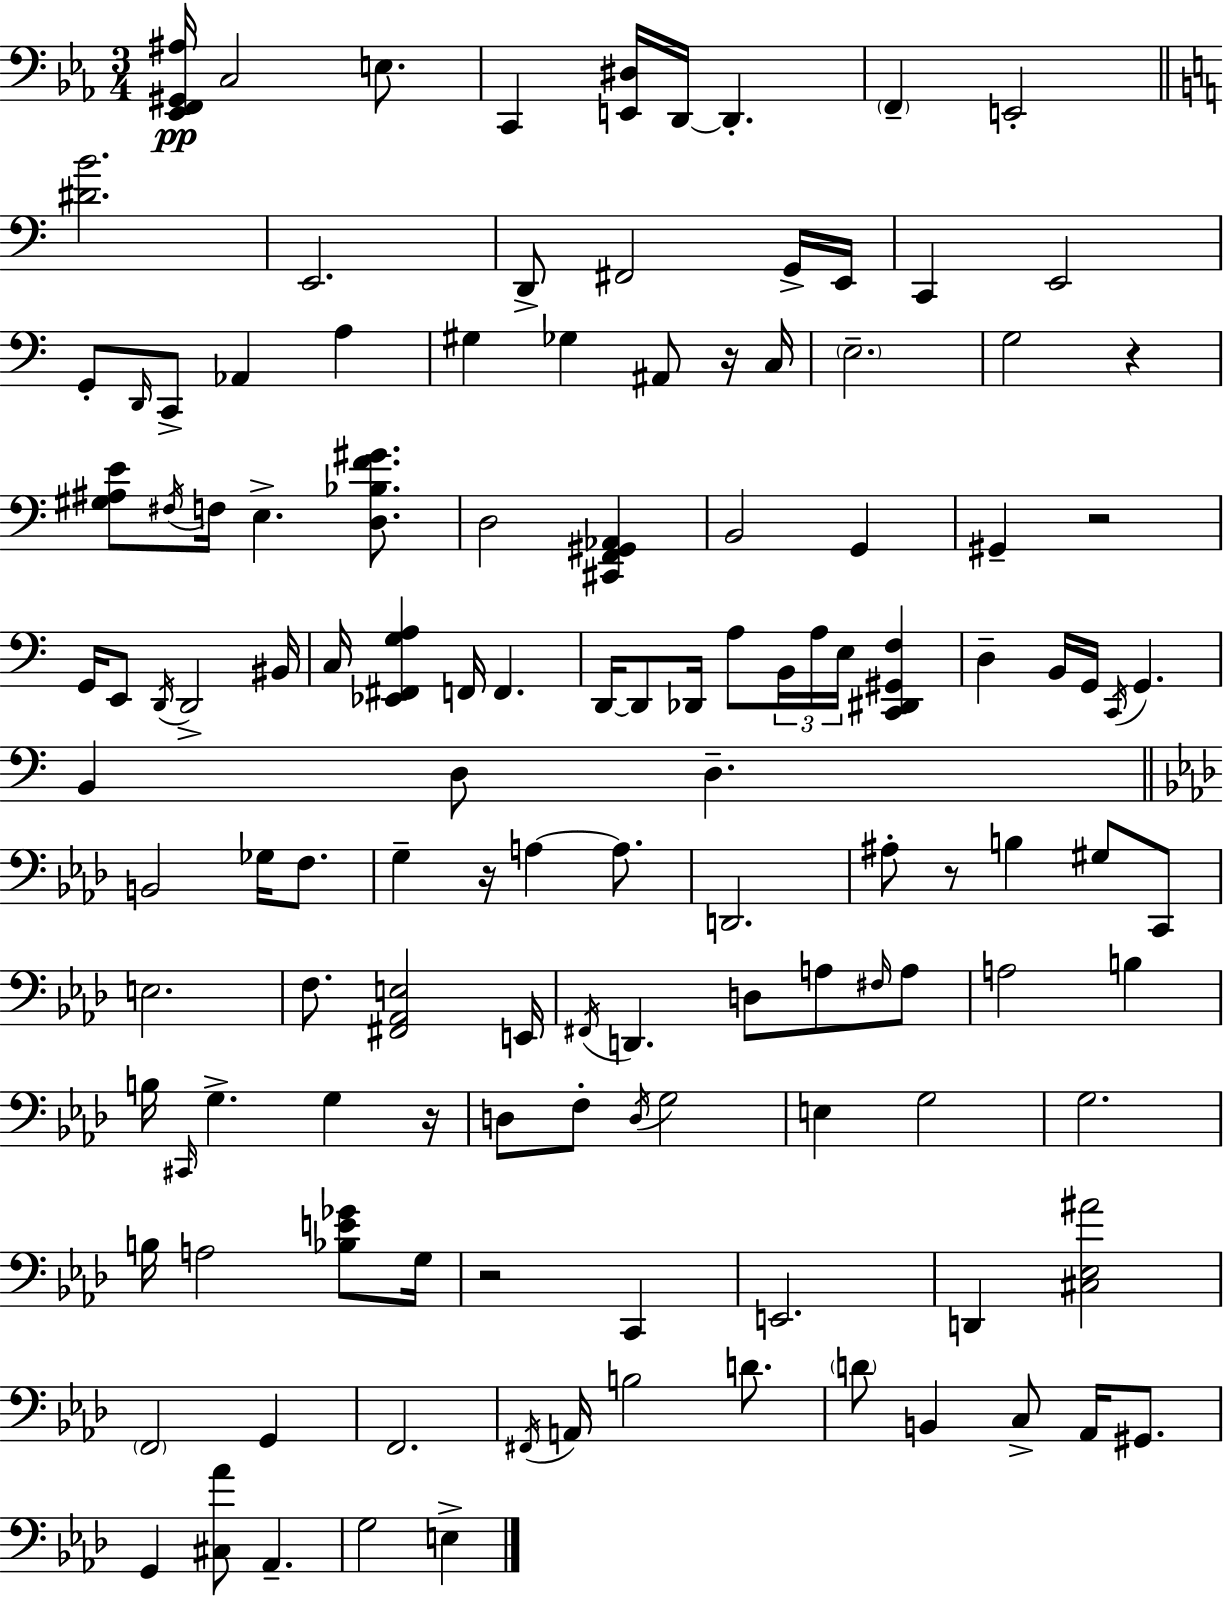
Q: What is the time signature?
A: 3/4